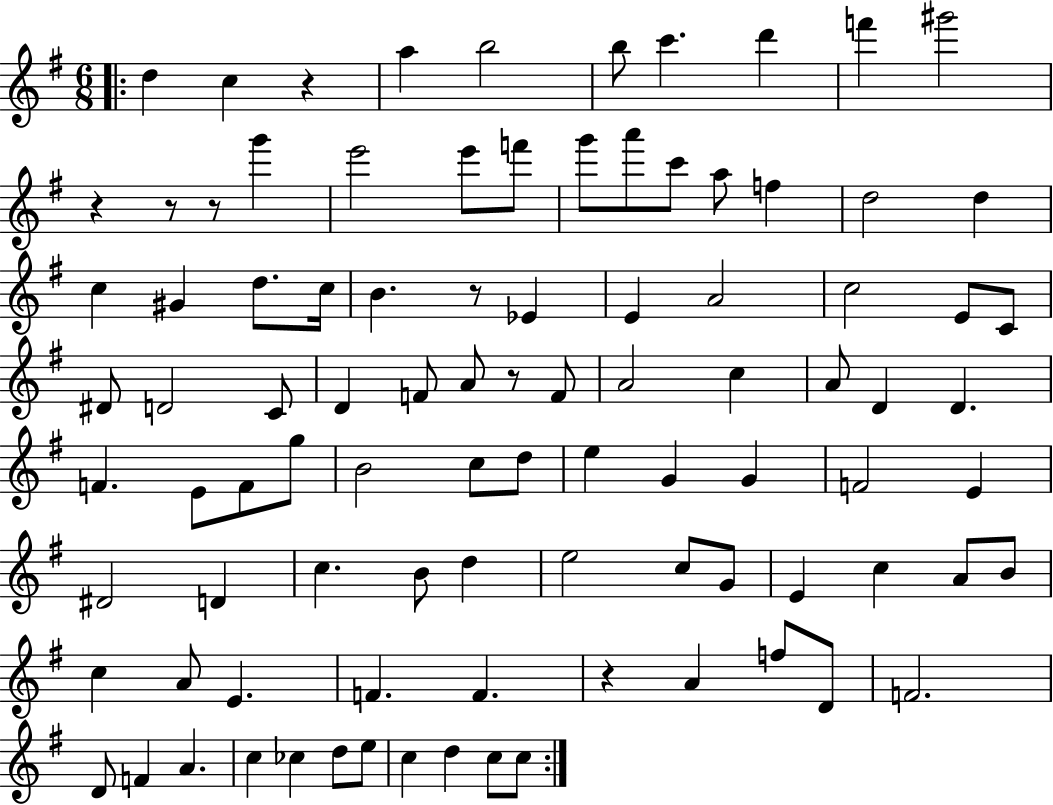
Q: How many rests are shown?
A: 7